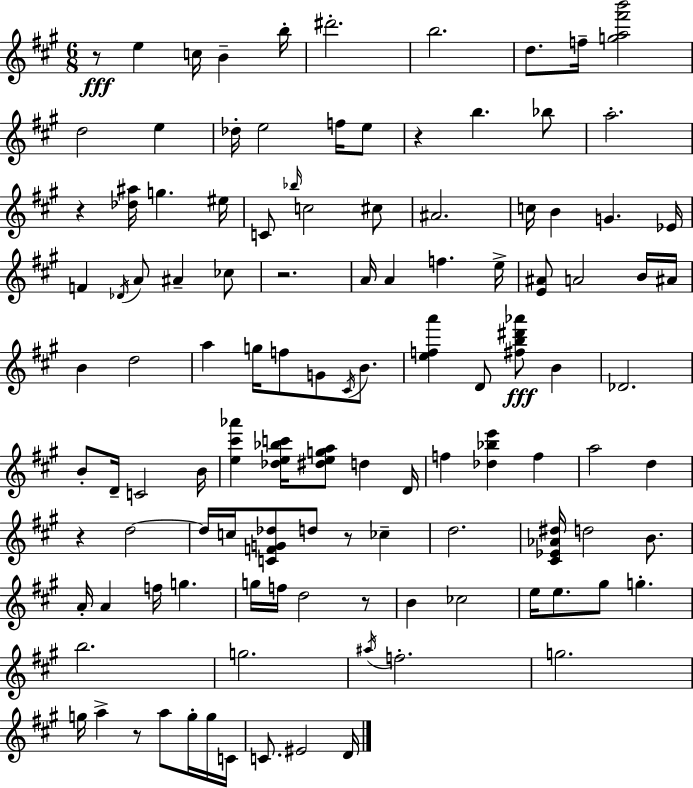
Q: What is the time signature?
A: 6/8